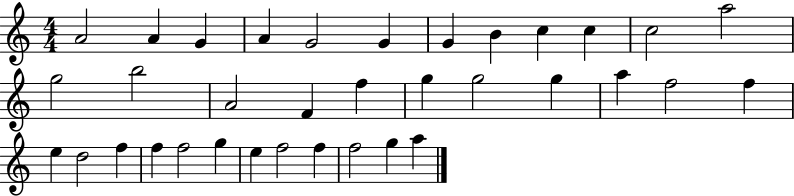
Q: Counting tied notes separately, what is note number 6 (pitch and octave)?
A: G4